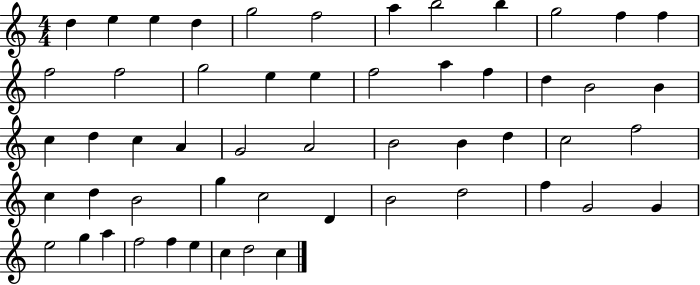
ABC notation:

X:1
T:
M:4/4
L:1/8
K:C
d2 e2 e2 d2 | g4 f4 | a2 b4 b2 | g4 f2 f2 |
f4 f4 | g4 e2 e2 | f4 a2 f2 | d2 B4 B2 |
c2 d2 c2 A2 | G4 A4 | B4 B2 d2 | c4 f4 |
c2 d2 B4 | g2 c4 D2 | B4 d4 | f2 G4 G2 |
e4 g2 a2 | f4 f2 e2 | c2 d4 c2 |]